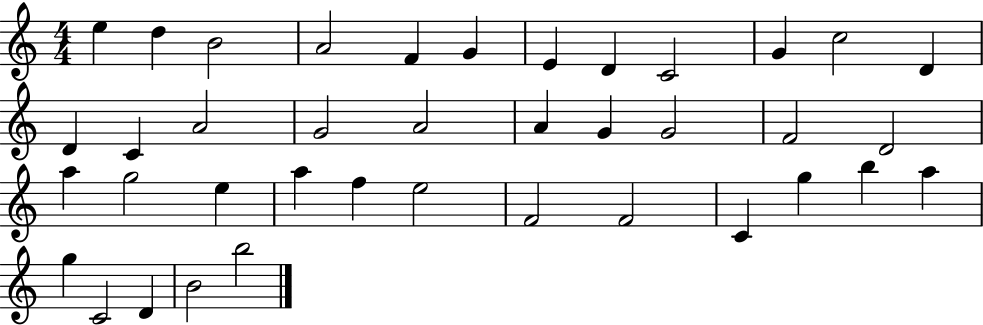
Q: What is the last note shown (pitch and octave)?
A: B5